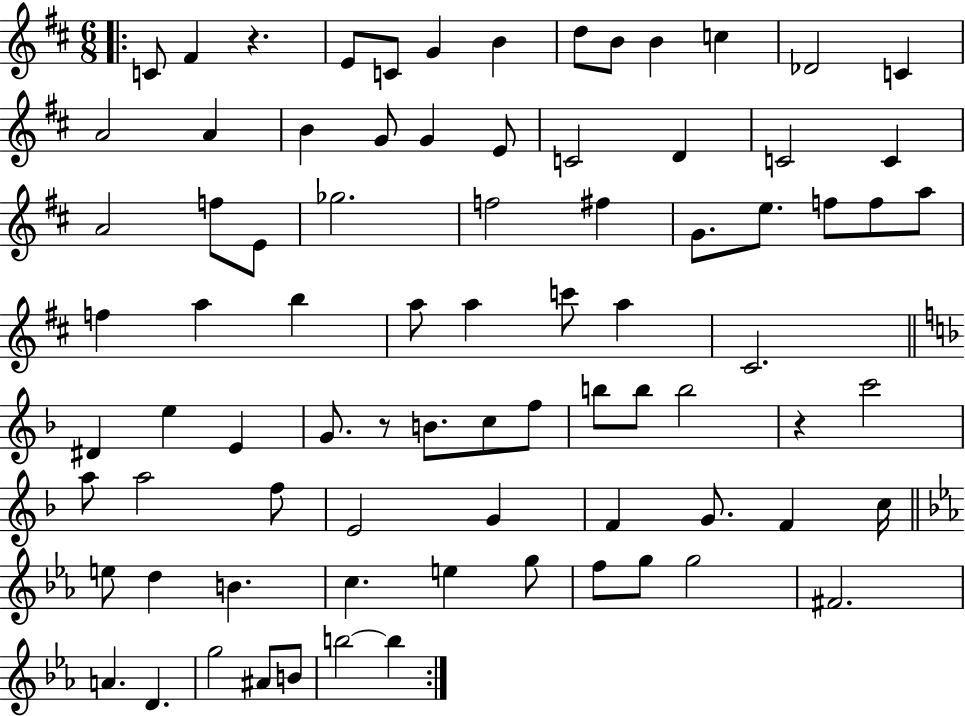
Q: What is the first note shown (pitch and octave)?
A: C4